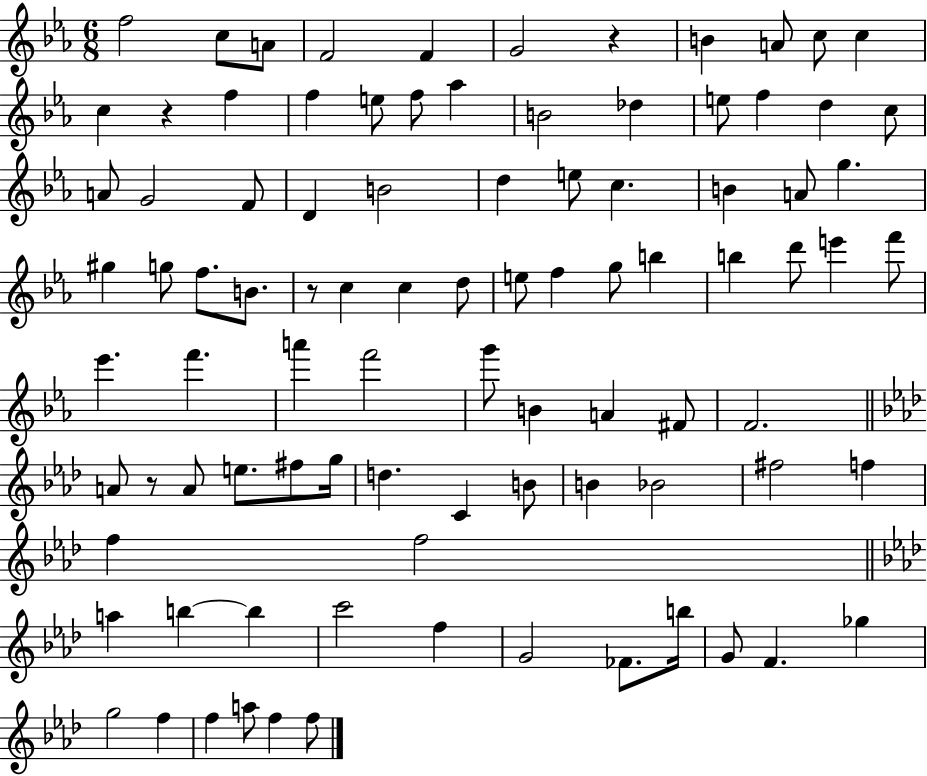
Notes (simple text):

F5/h C5/e A4/e F4/h F4/q G4/h R/q B4/q A4/e C5/e C5/q C5/q R/q F5/q F5/q E5/e F5/e Ab5/q B4/h Db5/q E5/e F5/q D5/q C5/e A4/e G4/h F4/e D4/q B4/h D5/q E5/e C5/q. B4/q A4/e G5/q. G#5/q G5/e F5/e. B4/e. R/e C5/q C5/q D5/e E5/e F5/q G5/e B5/q B5/q D6/e E6/q F6/e Eb6/q. F6/q. A6/q F6/h G6/e B4/q A4/q F#4/e F4/h. A4/e R/e A4/e E5/e. F#5/e G5/s D5/q. C4/q B4/e B4/q Bb4/h F#5/h F5/q F5/q F5/h A5/q B5/q B5/q C6/h F5/q G4/h Fb4/e. B5/s G4/e F4/q. Gb5/q G5/h F5/q F5/q A5/e F5/q F5/e